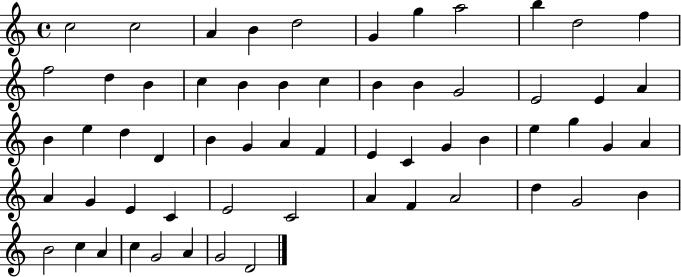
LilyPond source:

{
  \clef treble
  \time 4/4
  \defaultTimeSignature
  \key c \major
  c''2 c''2 | a'4 b'4 d''2 | g'4 g''4 a''2 | b''4 d''2 f''4 | \break f''2 d''4 b'4 | c''4 b'4 b'4 c''4 | b'4 b'4 g'2 | e'2 e'4 a'4 | \break b'4 e''4 d''4 d'4 | b'4 g'4 a'4 f'4 | e'4 c'4 g'4 b'4 | e''4 g''4 g'4 a'4 | \break a'4 g'4 e'4 c'4 | e'2 c'2 | a'4 f'4 a'2 | d''4 g'2 b'4 | \break b'2 c''4 a'4 | c''4 g'2 a'4 | g'2 d'2 | \bar "|."
}